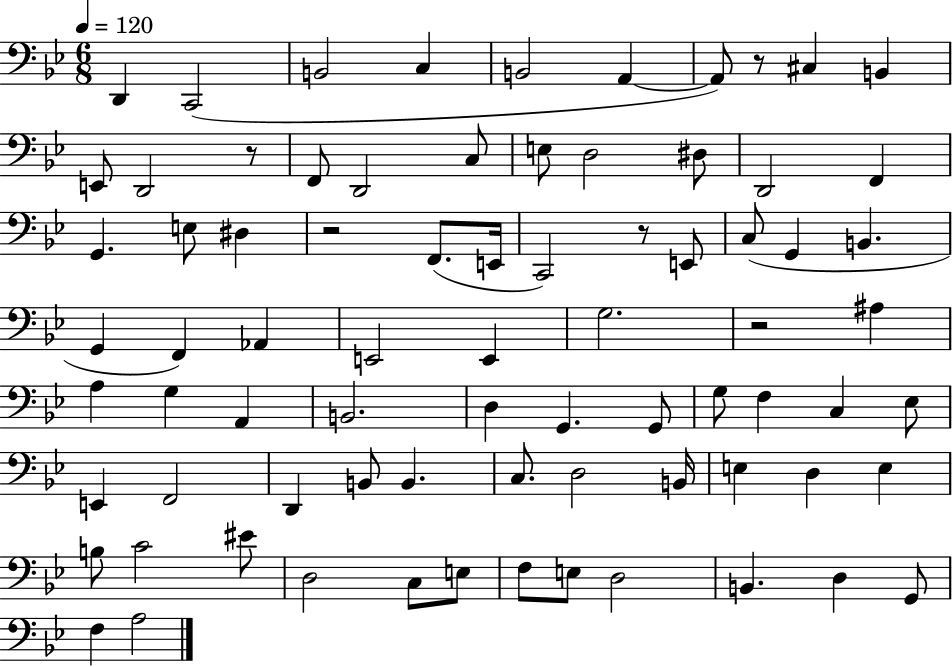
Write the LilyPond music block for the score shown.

{
  \clef bass
  \numericTimeSignature
  \time 6/8
  \key bes \major
  \tempo 4 = 120
  d,4 c,2( | b,2 c4 | b,2 a,4~ | a,8) r8 cis4 b,4 | \break e,8 d,2 r8 | f,8 d,2 c8 | e8 d2 dis8 | d,2 f,4 | \break g,4. e8 dis4 | r2 f,8.( e,16 | c,2) r8 e,8 | c8( g,4 b,4. | \break g,4 f,4) aes,4 | e,2 e,4 | g2. | r2 ais4 | \break a4 g4 a,4 | b,2. | d4 g,4. g,8 | g8 f4 c4 ees8 | \break e,4 f,2 | d,4 b,8 b,4. | c8. d2 b,16 | e4 d4 e4 | \break b8 c'2 eis'8 | d2 c8 e8 | f8 e8 d2 | b,4. d4 g,8 | \break f4 a2 | \bar "|."
}